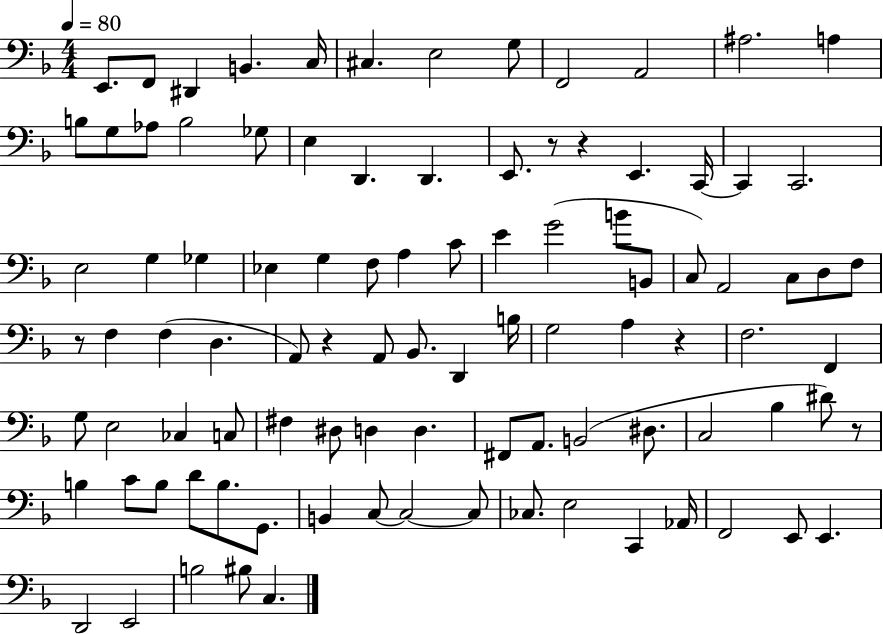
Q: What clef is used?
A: bass